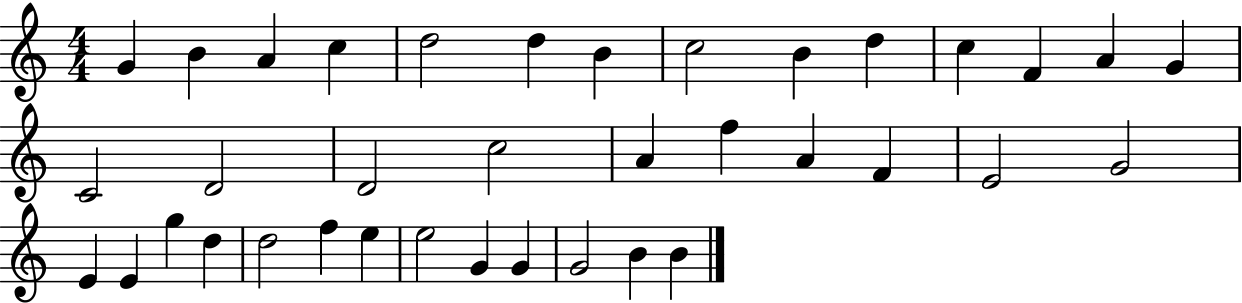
{
  \clef treble
  \numericTimeSignature
  \time 4/4
  \key c \major
  g'4 b'4 a'4 c''4 | d''2 d''4 b'4 | c''2 b'4 d''4 | c''4 f'4 a'4 g'4 | \break c'2 d'2 | d'2 c''2 | a'4 f''4 a'4 f'4 | e'2 g'2 | \break e'4 e'4 g''4 d''4 | d''2 f''4 e''4 | e''2 g'4 g'4 | g'2 b'4 b'4 | \break \bar "|."
}